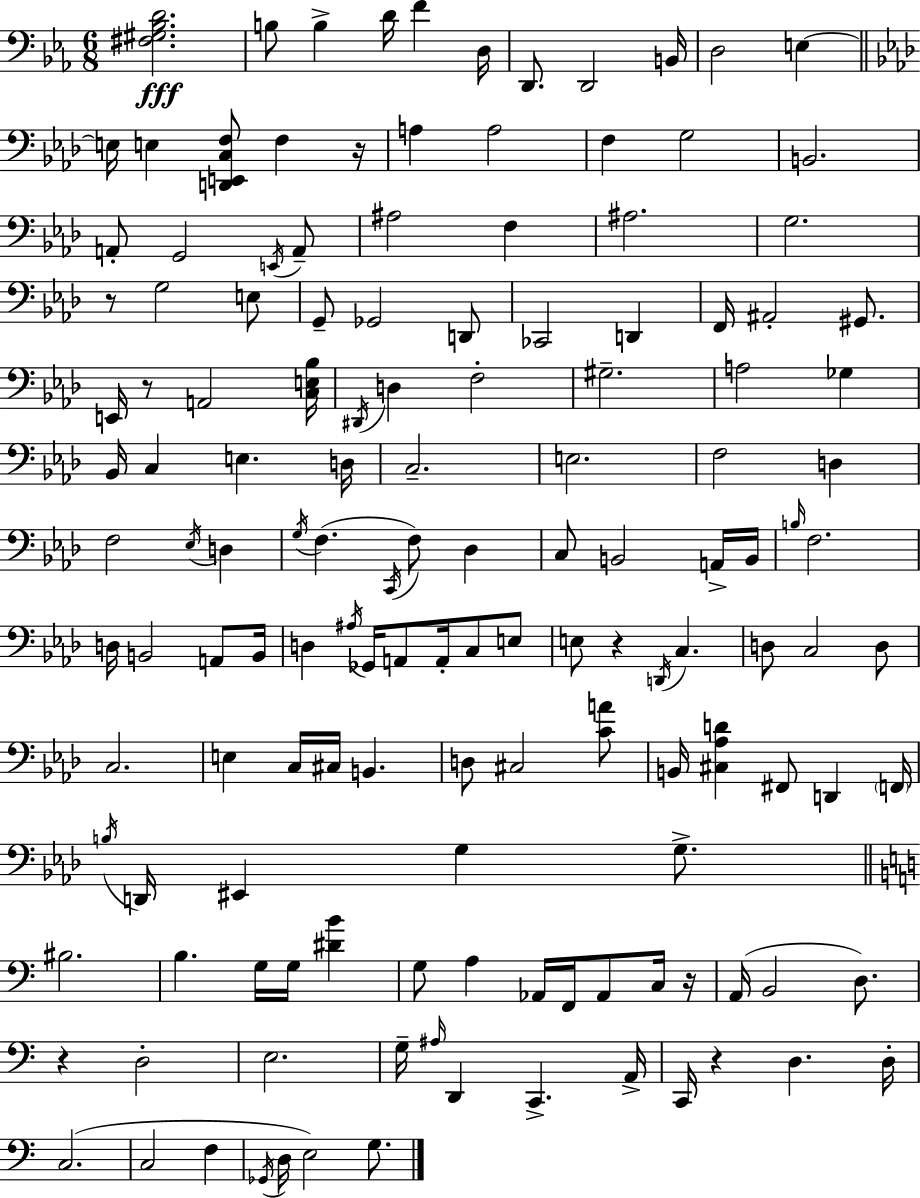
[F#3,G#3,Bb3,D4]/h. B3/e B3/q D4/s F4/q D3/s D2/e. D2/h B2/s D3/h E3/q E3/s E3/q [D2,E2,C3,F3]/e F3/q R/s A3/q A3/h F3/q G3/h B2/h. A2/e G2/h {E2/s} A2/e A#3/h F3/q A#3/h. G3/h. R/e G3/h E3/e G2/e Gb2/h D2/e Cb2/h D2/q F2/s A#2/h G#2/e. E2/s R/e A2/h [C3,E3,Bb3]/s {D#2/s} D3/q F3/h G#3/h. A3/h Gb3/q Bb2/s C3/q E3/q. D3/s C3/h. E3/h. F3/h D3/q F3/h {Eb3/s} D3/q {G3/s} F3/q. {C2/s} F3/e Db3/q C3/e B2/h A2/s B2/s {B3/s} F3/h. D3/s B2/h A2/e B2/s D3/q {A#3/s} Gb2/s A2/e A2/s C3/e E3/e E3/e R/q {D2/s} C3/q. D3/e C3/h D3/e C3/h. E3/q C3/s C#3/s B2/q. D3/e C#3/h [C4,A4]/e B2/s [C#3,Ab3,D4]/q F#2/e D2/q F2/s {B3/s} D2/s E#2/q G3/q G3/e. B#3/h. B3/q. G3/s G3/s [D#4,B4]/q G3/e A3/q Ab2/s F2/s Ab2/e C3/s R/s A2/s B2/h D3/e. R/q D3/h E3/h. G3/s {A#3/s} D2/q C2/q. A2/s C2/s R/q D3/q. D3/s C3/h. C3/h F3/q {Gb2/s} D3/s E3/h G3/e.